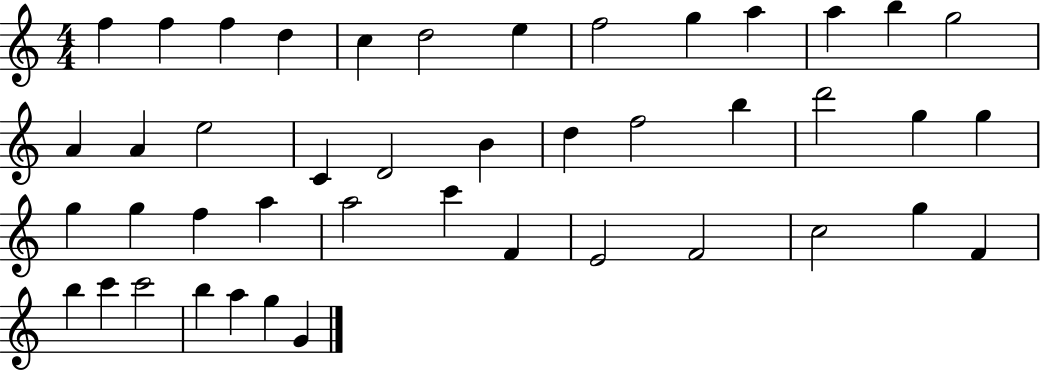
{
  \clef treble
  \numericTimeSignature
  \time 4/4
  \key c \major
  f''4 f''4 f''4 d''4 | c''4 d''2 e''4 | f''2 g''4 a''4 | a''4 b''4 g''2 | \break a'4 a'4 e''2 | c'4 d'2 b'4 | d''4 f''2 b''4 | d'''2 g''4 g''4 | \break g''4 g''4 f''4 a''4 | a''2 c'''4 f'4 | e'2 f'2 | c''2 g''4 f'4 | \break b''4 c'''4 c'''2 | b''4 a''4 g''4 g'4 | \bar "|."
}